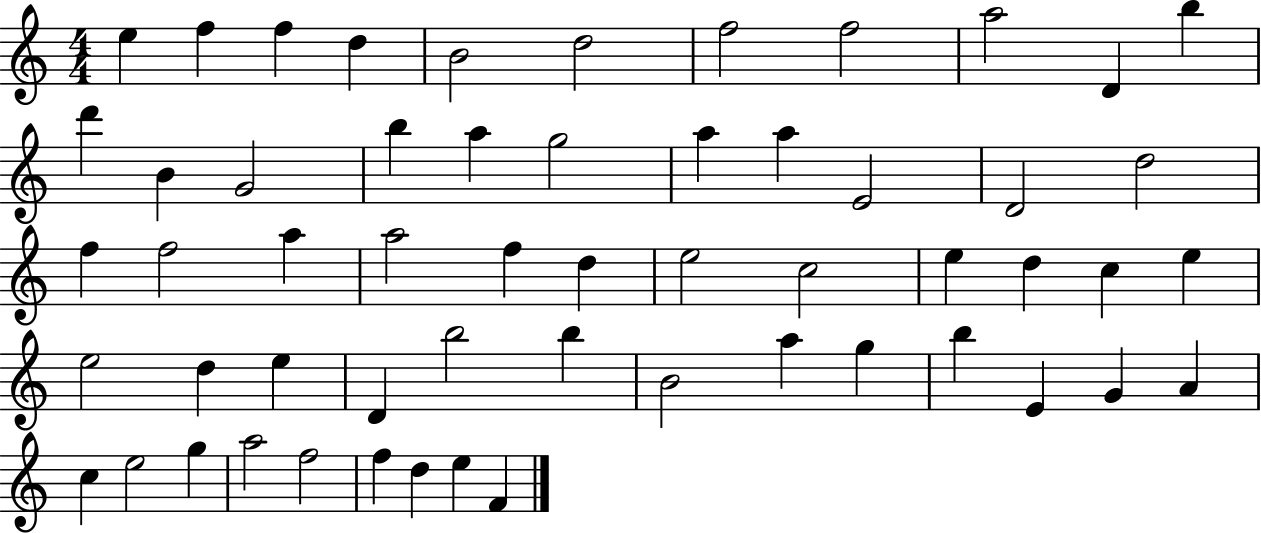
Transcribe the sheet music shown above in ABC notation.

X:1
T:
M:4/4
L:1/8
K:C
e2 f2 f2 d2 | B4 d4 | f4 f4 | a4 D2 b2 |
d'2 B2 G4 | b2 a2 g4 | a2 a2 E4 | D4 d4 |
f2 f4 a2 | a4 f2 d2 | e4 c4 | e2 d2 c2 e2 |
e4 d2 e2 | D2 b4 b2 | B4 a2 g2 | b2 E2 G2 A2 |
c2 e4 g2 | a4 f4 | f2 d2 e2 F2 |]